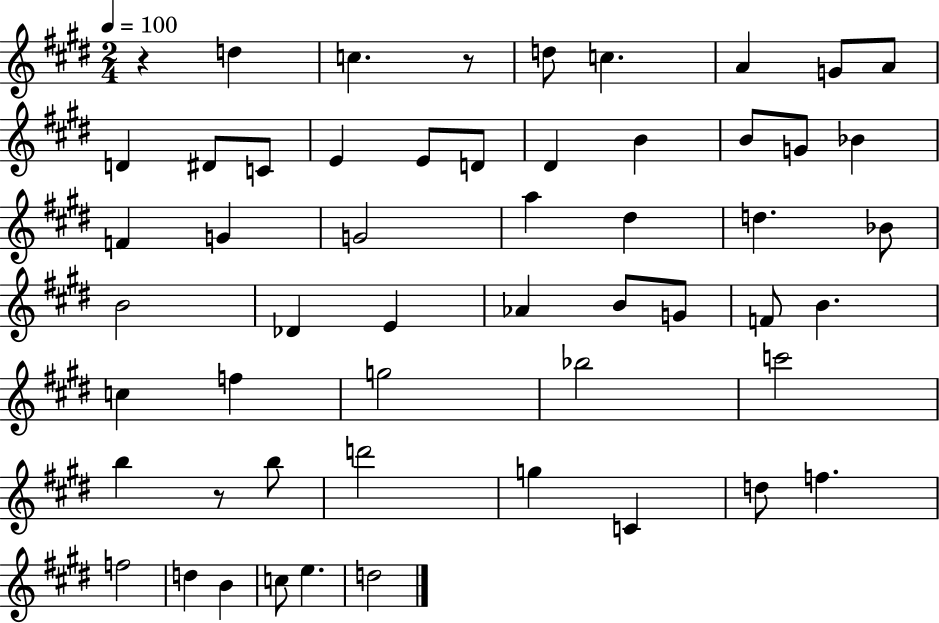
{
  \clef treble
  \numericTimeSignature
  \time 2/4
  \key e \major
  \tempo 4 = 100
  r4 d''4 | c''4. r8 | d''8 c''4. | a'4 g'8 a'8 | \break d'4 dis'8 c'8 | e'4 e'8 d'8 | dis'4 b'4 | b'8 g'8 bes'4 | \break f'4 g'4 | g'2 | a''4 dis''4 | d''4. bes'8 | \break b'2 | des'4 e'4 | aes'4 b'8 g'8 | f'8 b'4. | \break c''4 f''4 | g''2 | bes''2 | c'''2 | \break b''4 r8 b''8 | d'''2 | g''4 c'4 | d''8 f''4. | \break f''2 | d''4 b'4 | c''8 e''4. | d''2 | \break \bar "|."
}